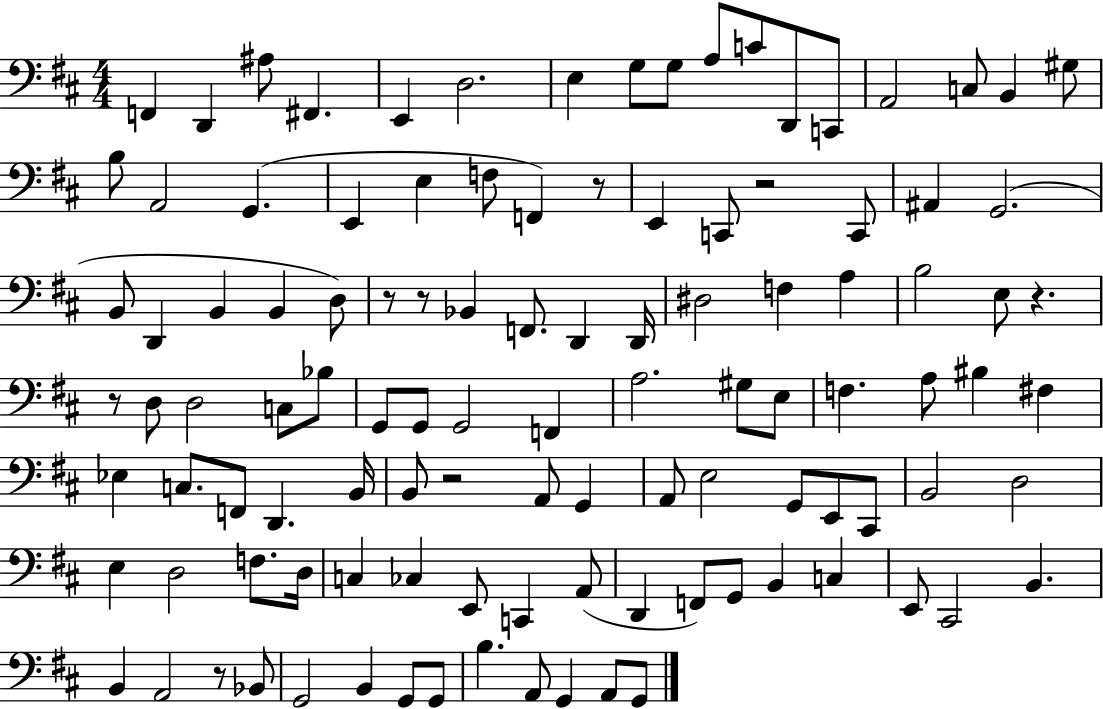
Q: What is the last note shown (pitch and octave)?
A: G2